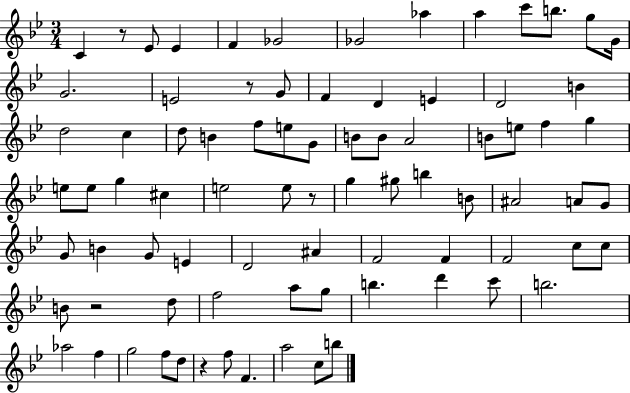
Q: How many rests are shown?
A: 5